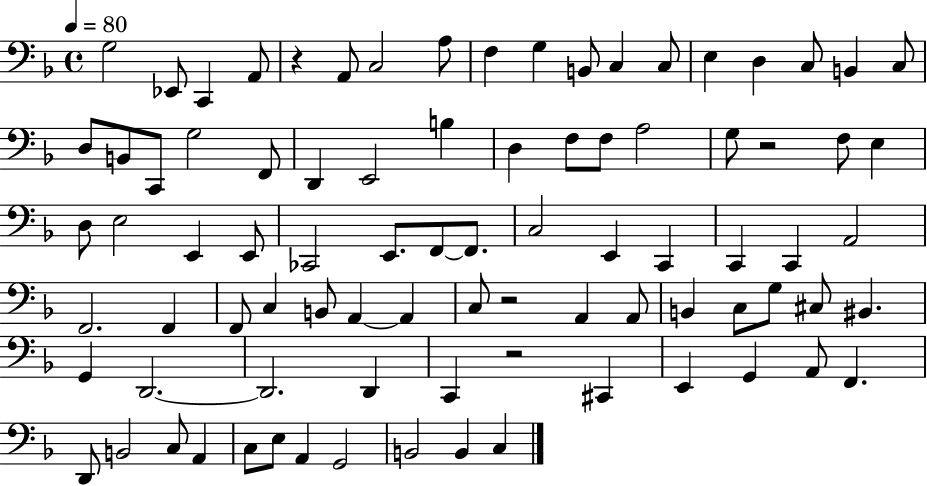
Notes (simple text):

G3/h Eb2/e C2/q A2/e R/q A2/e C3/h A3/e F3/q G3/q B2/e C3/q C3/e E3/q D3/q C3/e B2/q C3/e D3/e B2/e C2/e G3/h F2/e D2/q E2/h B3/q D3/q F3/e F3/e A3/h G3/e R/h F3/e E3/q D3/e E3/h E2/q E2/e Cb2/h E2/e. F2/e F2/e. C3/h E2/q C2/q C2/q C2/q A2/h F2/h. F2/q F2/e C3/q B2/e A2/q A2/q C3/e R/h A2/q A2/e B2/q C3/e G3/e C#3/e B#2/q. G2/q D2/h. D2/h. D2/q C2/q R/h C#2/q E2/q G2/q A2/e F2/q. D2/e B2/h C3/e A2/q C3/e E3/e A2/q G2/h B2/h B2/q C3/q